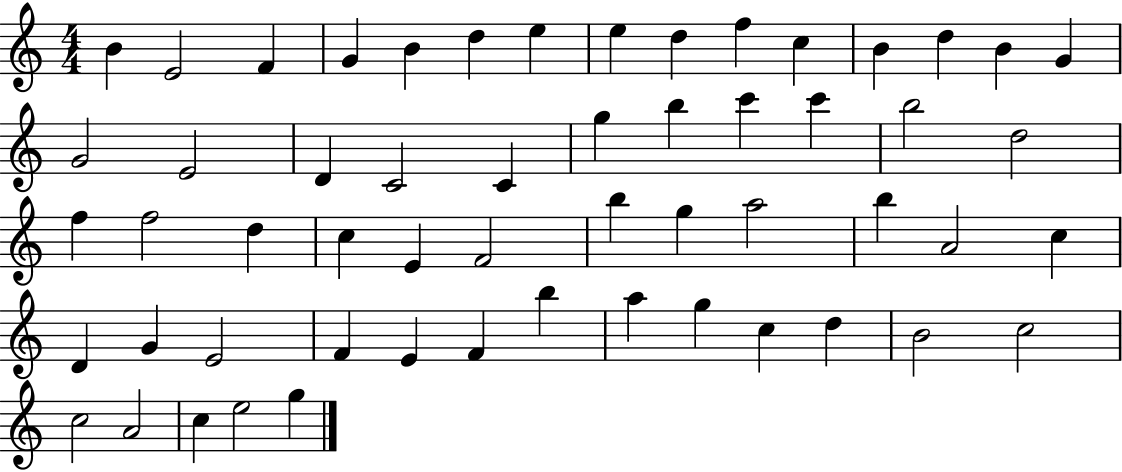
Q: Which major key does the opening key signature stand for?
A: C major